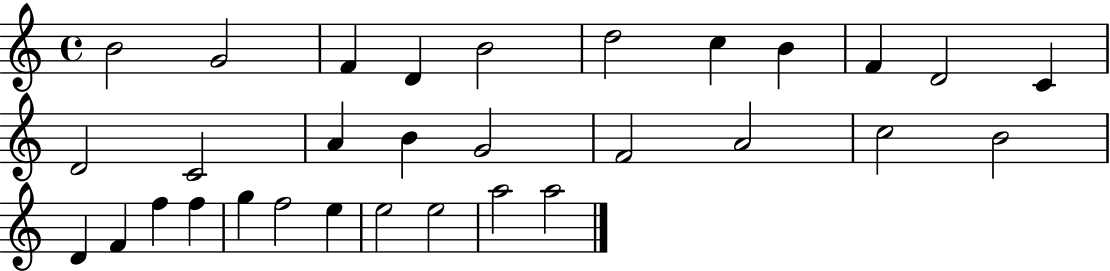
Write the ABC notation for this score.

X:1
T:
M:C
L:1/8
K:C
B4 G4 | F2 D2 B4 | d4 c2 B2 | F2 D4 C2 |
D4 C4 | A2 B2 G4 | F4 A4 | c4 B4 |
D2 F2 f2 f2 | g2 f4 e2 | e4 e4 | a4 a4 |]